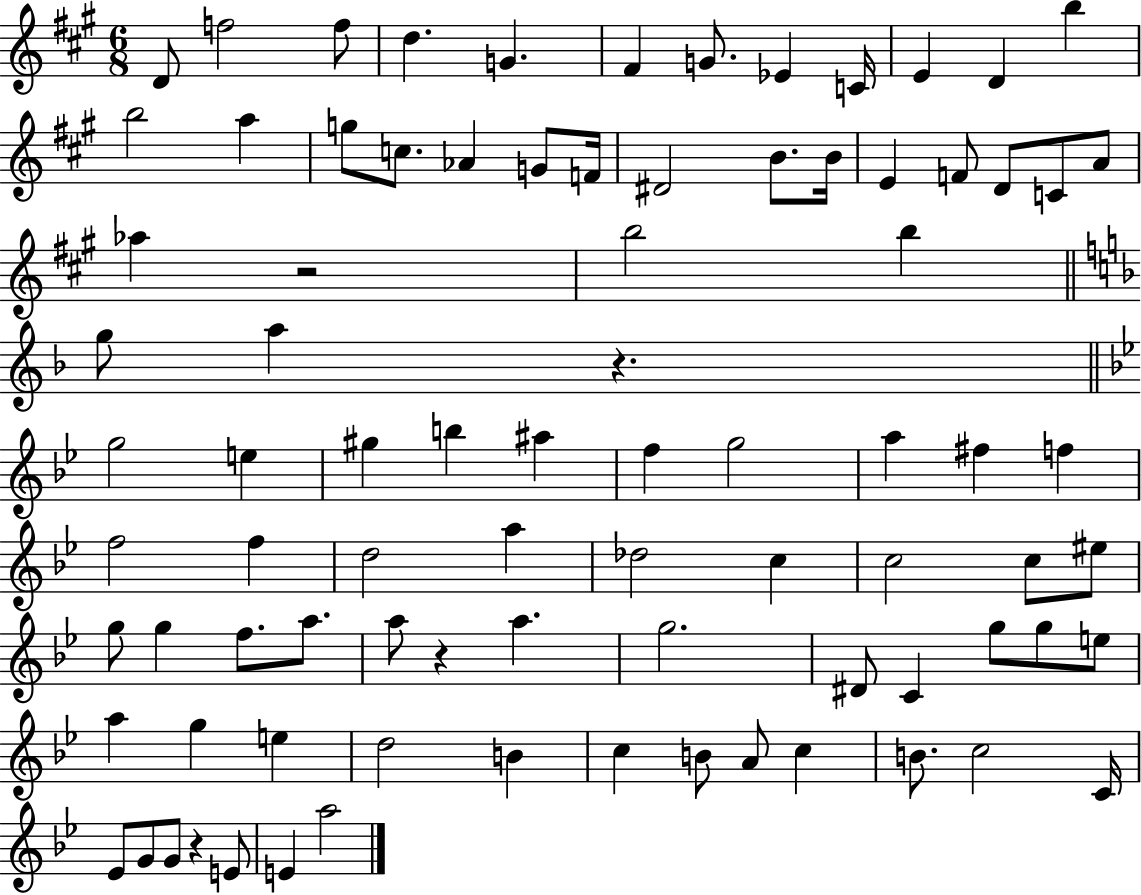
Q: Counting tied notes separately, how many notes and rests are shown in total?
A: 85